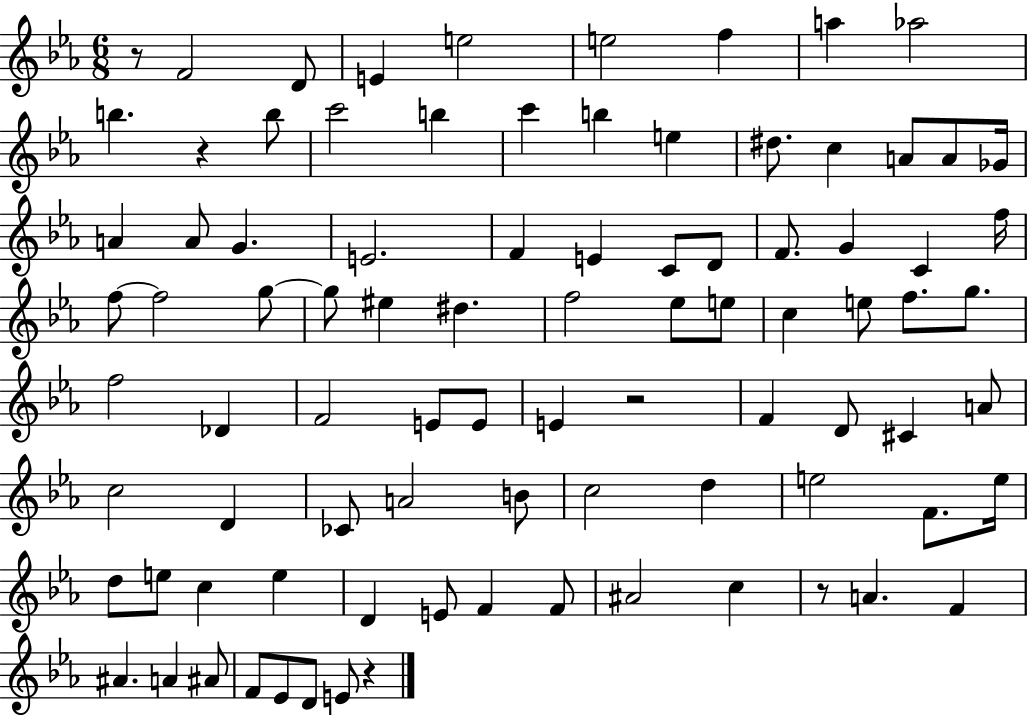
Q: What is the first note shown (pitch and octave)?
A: F4